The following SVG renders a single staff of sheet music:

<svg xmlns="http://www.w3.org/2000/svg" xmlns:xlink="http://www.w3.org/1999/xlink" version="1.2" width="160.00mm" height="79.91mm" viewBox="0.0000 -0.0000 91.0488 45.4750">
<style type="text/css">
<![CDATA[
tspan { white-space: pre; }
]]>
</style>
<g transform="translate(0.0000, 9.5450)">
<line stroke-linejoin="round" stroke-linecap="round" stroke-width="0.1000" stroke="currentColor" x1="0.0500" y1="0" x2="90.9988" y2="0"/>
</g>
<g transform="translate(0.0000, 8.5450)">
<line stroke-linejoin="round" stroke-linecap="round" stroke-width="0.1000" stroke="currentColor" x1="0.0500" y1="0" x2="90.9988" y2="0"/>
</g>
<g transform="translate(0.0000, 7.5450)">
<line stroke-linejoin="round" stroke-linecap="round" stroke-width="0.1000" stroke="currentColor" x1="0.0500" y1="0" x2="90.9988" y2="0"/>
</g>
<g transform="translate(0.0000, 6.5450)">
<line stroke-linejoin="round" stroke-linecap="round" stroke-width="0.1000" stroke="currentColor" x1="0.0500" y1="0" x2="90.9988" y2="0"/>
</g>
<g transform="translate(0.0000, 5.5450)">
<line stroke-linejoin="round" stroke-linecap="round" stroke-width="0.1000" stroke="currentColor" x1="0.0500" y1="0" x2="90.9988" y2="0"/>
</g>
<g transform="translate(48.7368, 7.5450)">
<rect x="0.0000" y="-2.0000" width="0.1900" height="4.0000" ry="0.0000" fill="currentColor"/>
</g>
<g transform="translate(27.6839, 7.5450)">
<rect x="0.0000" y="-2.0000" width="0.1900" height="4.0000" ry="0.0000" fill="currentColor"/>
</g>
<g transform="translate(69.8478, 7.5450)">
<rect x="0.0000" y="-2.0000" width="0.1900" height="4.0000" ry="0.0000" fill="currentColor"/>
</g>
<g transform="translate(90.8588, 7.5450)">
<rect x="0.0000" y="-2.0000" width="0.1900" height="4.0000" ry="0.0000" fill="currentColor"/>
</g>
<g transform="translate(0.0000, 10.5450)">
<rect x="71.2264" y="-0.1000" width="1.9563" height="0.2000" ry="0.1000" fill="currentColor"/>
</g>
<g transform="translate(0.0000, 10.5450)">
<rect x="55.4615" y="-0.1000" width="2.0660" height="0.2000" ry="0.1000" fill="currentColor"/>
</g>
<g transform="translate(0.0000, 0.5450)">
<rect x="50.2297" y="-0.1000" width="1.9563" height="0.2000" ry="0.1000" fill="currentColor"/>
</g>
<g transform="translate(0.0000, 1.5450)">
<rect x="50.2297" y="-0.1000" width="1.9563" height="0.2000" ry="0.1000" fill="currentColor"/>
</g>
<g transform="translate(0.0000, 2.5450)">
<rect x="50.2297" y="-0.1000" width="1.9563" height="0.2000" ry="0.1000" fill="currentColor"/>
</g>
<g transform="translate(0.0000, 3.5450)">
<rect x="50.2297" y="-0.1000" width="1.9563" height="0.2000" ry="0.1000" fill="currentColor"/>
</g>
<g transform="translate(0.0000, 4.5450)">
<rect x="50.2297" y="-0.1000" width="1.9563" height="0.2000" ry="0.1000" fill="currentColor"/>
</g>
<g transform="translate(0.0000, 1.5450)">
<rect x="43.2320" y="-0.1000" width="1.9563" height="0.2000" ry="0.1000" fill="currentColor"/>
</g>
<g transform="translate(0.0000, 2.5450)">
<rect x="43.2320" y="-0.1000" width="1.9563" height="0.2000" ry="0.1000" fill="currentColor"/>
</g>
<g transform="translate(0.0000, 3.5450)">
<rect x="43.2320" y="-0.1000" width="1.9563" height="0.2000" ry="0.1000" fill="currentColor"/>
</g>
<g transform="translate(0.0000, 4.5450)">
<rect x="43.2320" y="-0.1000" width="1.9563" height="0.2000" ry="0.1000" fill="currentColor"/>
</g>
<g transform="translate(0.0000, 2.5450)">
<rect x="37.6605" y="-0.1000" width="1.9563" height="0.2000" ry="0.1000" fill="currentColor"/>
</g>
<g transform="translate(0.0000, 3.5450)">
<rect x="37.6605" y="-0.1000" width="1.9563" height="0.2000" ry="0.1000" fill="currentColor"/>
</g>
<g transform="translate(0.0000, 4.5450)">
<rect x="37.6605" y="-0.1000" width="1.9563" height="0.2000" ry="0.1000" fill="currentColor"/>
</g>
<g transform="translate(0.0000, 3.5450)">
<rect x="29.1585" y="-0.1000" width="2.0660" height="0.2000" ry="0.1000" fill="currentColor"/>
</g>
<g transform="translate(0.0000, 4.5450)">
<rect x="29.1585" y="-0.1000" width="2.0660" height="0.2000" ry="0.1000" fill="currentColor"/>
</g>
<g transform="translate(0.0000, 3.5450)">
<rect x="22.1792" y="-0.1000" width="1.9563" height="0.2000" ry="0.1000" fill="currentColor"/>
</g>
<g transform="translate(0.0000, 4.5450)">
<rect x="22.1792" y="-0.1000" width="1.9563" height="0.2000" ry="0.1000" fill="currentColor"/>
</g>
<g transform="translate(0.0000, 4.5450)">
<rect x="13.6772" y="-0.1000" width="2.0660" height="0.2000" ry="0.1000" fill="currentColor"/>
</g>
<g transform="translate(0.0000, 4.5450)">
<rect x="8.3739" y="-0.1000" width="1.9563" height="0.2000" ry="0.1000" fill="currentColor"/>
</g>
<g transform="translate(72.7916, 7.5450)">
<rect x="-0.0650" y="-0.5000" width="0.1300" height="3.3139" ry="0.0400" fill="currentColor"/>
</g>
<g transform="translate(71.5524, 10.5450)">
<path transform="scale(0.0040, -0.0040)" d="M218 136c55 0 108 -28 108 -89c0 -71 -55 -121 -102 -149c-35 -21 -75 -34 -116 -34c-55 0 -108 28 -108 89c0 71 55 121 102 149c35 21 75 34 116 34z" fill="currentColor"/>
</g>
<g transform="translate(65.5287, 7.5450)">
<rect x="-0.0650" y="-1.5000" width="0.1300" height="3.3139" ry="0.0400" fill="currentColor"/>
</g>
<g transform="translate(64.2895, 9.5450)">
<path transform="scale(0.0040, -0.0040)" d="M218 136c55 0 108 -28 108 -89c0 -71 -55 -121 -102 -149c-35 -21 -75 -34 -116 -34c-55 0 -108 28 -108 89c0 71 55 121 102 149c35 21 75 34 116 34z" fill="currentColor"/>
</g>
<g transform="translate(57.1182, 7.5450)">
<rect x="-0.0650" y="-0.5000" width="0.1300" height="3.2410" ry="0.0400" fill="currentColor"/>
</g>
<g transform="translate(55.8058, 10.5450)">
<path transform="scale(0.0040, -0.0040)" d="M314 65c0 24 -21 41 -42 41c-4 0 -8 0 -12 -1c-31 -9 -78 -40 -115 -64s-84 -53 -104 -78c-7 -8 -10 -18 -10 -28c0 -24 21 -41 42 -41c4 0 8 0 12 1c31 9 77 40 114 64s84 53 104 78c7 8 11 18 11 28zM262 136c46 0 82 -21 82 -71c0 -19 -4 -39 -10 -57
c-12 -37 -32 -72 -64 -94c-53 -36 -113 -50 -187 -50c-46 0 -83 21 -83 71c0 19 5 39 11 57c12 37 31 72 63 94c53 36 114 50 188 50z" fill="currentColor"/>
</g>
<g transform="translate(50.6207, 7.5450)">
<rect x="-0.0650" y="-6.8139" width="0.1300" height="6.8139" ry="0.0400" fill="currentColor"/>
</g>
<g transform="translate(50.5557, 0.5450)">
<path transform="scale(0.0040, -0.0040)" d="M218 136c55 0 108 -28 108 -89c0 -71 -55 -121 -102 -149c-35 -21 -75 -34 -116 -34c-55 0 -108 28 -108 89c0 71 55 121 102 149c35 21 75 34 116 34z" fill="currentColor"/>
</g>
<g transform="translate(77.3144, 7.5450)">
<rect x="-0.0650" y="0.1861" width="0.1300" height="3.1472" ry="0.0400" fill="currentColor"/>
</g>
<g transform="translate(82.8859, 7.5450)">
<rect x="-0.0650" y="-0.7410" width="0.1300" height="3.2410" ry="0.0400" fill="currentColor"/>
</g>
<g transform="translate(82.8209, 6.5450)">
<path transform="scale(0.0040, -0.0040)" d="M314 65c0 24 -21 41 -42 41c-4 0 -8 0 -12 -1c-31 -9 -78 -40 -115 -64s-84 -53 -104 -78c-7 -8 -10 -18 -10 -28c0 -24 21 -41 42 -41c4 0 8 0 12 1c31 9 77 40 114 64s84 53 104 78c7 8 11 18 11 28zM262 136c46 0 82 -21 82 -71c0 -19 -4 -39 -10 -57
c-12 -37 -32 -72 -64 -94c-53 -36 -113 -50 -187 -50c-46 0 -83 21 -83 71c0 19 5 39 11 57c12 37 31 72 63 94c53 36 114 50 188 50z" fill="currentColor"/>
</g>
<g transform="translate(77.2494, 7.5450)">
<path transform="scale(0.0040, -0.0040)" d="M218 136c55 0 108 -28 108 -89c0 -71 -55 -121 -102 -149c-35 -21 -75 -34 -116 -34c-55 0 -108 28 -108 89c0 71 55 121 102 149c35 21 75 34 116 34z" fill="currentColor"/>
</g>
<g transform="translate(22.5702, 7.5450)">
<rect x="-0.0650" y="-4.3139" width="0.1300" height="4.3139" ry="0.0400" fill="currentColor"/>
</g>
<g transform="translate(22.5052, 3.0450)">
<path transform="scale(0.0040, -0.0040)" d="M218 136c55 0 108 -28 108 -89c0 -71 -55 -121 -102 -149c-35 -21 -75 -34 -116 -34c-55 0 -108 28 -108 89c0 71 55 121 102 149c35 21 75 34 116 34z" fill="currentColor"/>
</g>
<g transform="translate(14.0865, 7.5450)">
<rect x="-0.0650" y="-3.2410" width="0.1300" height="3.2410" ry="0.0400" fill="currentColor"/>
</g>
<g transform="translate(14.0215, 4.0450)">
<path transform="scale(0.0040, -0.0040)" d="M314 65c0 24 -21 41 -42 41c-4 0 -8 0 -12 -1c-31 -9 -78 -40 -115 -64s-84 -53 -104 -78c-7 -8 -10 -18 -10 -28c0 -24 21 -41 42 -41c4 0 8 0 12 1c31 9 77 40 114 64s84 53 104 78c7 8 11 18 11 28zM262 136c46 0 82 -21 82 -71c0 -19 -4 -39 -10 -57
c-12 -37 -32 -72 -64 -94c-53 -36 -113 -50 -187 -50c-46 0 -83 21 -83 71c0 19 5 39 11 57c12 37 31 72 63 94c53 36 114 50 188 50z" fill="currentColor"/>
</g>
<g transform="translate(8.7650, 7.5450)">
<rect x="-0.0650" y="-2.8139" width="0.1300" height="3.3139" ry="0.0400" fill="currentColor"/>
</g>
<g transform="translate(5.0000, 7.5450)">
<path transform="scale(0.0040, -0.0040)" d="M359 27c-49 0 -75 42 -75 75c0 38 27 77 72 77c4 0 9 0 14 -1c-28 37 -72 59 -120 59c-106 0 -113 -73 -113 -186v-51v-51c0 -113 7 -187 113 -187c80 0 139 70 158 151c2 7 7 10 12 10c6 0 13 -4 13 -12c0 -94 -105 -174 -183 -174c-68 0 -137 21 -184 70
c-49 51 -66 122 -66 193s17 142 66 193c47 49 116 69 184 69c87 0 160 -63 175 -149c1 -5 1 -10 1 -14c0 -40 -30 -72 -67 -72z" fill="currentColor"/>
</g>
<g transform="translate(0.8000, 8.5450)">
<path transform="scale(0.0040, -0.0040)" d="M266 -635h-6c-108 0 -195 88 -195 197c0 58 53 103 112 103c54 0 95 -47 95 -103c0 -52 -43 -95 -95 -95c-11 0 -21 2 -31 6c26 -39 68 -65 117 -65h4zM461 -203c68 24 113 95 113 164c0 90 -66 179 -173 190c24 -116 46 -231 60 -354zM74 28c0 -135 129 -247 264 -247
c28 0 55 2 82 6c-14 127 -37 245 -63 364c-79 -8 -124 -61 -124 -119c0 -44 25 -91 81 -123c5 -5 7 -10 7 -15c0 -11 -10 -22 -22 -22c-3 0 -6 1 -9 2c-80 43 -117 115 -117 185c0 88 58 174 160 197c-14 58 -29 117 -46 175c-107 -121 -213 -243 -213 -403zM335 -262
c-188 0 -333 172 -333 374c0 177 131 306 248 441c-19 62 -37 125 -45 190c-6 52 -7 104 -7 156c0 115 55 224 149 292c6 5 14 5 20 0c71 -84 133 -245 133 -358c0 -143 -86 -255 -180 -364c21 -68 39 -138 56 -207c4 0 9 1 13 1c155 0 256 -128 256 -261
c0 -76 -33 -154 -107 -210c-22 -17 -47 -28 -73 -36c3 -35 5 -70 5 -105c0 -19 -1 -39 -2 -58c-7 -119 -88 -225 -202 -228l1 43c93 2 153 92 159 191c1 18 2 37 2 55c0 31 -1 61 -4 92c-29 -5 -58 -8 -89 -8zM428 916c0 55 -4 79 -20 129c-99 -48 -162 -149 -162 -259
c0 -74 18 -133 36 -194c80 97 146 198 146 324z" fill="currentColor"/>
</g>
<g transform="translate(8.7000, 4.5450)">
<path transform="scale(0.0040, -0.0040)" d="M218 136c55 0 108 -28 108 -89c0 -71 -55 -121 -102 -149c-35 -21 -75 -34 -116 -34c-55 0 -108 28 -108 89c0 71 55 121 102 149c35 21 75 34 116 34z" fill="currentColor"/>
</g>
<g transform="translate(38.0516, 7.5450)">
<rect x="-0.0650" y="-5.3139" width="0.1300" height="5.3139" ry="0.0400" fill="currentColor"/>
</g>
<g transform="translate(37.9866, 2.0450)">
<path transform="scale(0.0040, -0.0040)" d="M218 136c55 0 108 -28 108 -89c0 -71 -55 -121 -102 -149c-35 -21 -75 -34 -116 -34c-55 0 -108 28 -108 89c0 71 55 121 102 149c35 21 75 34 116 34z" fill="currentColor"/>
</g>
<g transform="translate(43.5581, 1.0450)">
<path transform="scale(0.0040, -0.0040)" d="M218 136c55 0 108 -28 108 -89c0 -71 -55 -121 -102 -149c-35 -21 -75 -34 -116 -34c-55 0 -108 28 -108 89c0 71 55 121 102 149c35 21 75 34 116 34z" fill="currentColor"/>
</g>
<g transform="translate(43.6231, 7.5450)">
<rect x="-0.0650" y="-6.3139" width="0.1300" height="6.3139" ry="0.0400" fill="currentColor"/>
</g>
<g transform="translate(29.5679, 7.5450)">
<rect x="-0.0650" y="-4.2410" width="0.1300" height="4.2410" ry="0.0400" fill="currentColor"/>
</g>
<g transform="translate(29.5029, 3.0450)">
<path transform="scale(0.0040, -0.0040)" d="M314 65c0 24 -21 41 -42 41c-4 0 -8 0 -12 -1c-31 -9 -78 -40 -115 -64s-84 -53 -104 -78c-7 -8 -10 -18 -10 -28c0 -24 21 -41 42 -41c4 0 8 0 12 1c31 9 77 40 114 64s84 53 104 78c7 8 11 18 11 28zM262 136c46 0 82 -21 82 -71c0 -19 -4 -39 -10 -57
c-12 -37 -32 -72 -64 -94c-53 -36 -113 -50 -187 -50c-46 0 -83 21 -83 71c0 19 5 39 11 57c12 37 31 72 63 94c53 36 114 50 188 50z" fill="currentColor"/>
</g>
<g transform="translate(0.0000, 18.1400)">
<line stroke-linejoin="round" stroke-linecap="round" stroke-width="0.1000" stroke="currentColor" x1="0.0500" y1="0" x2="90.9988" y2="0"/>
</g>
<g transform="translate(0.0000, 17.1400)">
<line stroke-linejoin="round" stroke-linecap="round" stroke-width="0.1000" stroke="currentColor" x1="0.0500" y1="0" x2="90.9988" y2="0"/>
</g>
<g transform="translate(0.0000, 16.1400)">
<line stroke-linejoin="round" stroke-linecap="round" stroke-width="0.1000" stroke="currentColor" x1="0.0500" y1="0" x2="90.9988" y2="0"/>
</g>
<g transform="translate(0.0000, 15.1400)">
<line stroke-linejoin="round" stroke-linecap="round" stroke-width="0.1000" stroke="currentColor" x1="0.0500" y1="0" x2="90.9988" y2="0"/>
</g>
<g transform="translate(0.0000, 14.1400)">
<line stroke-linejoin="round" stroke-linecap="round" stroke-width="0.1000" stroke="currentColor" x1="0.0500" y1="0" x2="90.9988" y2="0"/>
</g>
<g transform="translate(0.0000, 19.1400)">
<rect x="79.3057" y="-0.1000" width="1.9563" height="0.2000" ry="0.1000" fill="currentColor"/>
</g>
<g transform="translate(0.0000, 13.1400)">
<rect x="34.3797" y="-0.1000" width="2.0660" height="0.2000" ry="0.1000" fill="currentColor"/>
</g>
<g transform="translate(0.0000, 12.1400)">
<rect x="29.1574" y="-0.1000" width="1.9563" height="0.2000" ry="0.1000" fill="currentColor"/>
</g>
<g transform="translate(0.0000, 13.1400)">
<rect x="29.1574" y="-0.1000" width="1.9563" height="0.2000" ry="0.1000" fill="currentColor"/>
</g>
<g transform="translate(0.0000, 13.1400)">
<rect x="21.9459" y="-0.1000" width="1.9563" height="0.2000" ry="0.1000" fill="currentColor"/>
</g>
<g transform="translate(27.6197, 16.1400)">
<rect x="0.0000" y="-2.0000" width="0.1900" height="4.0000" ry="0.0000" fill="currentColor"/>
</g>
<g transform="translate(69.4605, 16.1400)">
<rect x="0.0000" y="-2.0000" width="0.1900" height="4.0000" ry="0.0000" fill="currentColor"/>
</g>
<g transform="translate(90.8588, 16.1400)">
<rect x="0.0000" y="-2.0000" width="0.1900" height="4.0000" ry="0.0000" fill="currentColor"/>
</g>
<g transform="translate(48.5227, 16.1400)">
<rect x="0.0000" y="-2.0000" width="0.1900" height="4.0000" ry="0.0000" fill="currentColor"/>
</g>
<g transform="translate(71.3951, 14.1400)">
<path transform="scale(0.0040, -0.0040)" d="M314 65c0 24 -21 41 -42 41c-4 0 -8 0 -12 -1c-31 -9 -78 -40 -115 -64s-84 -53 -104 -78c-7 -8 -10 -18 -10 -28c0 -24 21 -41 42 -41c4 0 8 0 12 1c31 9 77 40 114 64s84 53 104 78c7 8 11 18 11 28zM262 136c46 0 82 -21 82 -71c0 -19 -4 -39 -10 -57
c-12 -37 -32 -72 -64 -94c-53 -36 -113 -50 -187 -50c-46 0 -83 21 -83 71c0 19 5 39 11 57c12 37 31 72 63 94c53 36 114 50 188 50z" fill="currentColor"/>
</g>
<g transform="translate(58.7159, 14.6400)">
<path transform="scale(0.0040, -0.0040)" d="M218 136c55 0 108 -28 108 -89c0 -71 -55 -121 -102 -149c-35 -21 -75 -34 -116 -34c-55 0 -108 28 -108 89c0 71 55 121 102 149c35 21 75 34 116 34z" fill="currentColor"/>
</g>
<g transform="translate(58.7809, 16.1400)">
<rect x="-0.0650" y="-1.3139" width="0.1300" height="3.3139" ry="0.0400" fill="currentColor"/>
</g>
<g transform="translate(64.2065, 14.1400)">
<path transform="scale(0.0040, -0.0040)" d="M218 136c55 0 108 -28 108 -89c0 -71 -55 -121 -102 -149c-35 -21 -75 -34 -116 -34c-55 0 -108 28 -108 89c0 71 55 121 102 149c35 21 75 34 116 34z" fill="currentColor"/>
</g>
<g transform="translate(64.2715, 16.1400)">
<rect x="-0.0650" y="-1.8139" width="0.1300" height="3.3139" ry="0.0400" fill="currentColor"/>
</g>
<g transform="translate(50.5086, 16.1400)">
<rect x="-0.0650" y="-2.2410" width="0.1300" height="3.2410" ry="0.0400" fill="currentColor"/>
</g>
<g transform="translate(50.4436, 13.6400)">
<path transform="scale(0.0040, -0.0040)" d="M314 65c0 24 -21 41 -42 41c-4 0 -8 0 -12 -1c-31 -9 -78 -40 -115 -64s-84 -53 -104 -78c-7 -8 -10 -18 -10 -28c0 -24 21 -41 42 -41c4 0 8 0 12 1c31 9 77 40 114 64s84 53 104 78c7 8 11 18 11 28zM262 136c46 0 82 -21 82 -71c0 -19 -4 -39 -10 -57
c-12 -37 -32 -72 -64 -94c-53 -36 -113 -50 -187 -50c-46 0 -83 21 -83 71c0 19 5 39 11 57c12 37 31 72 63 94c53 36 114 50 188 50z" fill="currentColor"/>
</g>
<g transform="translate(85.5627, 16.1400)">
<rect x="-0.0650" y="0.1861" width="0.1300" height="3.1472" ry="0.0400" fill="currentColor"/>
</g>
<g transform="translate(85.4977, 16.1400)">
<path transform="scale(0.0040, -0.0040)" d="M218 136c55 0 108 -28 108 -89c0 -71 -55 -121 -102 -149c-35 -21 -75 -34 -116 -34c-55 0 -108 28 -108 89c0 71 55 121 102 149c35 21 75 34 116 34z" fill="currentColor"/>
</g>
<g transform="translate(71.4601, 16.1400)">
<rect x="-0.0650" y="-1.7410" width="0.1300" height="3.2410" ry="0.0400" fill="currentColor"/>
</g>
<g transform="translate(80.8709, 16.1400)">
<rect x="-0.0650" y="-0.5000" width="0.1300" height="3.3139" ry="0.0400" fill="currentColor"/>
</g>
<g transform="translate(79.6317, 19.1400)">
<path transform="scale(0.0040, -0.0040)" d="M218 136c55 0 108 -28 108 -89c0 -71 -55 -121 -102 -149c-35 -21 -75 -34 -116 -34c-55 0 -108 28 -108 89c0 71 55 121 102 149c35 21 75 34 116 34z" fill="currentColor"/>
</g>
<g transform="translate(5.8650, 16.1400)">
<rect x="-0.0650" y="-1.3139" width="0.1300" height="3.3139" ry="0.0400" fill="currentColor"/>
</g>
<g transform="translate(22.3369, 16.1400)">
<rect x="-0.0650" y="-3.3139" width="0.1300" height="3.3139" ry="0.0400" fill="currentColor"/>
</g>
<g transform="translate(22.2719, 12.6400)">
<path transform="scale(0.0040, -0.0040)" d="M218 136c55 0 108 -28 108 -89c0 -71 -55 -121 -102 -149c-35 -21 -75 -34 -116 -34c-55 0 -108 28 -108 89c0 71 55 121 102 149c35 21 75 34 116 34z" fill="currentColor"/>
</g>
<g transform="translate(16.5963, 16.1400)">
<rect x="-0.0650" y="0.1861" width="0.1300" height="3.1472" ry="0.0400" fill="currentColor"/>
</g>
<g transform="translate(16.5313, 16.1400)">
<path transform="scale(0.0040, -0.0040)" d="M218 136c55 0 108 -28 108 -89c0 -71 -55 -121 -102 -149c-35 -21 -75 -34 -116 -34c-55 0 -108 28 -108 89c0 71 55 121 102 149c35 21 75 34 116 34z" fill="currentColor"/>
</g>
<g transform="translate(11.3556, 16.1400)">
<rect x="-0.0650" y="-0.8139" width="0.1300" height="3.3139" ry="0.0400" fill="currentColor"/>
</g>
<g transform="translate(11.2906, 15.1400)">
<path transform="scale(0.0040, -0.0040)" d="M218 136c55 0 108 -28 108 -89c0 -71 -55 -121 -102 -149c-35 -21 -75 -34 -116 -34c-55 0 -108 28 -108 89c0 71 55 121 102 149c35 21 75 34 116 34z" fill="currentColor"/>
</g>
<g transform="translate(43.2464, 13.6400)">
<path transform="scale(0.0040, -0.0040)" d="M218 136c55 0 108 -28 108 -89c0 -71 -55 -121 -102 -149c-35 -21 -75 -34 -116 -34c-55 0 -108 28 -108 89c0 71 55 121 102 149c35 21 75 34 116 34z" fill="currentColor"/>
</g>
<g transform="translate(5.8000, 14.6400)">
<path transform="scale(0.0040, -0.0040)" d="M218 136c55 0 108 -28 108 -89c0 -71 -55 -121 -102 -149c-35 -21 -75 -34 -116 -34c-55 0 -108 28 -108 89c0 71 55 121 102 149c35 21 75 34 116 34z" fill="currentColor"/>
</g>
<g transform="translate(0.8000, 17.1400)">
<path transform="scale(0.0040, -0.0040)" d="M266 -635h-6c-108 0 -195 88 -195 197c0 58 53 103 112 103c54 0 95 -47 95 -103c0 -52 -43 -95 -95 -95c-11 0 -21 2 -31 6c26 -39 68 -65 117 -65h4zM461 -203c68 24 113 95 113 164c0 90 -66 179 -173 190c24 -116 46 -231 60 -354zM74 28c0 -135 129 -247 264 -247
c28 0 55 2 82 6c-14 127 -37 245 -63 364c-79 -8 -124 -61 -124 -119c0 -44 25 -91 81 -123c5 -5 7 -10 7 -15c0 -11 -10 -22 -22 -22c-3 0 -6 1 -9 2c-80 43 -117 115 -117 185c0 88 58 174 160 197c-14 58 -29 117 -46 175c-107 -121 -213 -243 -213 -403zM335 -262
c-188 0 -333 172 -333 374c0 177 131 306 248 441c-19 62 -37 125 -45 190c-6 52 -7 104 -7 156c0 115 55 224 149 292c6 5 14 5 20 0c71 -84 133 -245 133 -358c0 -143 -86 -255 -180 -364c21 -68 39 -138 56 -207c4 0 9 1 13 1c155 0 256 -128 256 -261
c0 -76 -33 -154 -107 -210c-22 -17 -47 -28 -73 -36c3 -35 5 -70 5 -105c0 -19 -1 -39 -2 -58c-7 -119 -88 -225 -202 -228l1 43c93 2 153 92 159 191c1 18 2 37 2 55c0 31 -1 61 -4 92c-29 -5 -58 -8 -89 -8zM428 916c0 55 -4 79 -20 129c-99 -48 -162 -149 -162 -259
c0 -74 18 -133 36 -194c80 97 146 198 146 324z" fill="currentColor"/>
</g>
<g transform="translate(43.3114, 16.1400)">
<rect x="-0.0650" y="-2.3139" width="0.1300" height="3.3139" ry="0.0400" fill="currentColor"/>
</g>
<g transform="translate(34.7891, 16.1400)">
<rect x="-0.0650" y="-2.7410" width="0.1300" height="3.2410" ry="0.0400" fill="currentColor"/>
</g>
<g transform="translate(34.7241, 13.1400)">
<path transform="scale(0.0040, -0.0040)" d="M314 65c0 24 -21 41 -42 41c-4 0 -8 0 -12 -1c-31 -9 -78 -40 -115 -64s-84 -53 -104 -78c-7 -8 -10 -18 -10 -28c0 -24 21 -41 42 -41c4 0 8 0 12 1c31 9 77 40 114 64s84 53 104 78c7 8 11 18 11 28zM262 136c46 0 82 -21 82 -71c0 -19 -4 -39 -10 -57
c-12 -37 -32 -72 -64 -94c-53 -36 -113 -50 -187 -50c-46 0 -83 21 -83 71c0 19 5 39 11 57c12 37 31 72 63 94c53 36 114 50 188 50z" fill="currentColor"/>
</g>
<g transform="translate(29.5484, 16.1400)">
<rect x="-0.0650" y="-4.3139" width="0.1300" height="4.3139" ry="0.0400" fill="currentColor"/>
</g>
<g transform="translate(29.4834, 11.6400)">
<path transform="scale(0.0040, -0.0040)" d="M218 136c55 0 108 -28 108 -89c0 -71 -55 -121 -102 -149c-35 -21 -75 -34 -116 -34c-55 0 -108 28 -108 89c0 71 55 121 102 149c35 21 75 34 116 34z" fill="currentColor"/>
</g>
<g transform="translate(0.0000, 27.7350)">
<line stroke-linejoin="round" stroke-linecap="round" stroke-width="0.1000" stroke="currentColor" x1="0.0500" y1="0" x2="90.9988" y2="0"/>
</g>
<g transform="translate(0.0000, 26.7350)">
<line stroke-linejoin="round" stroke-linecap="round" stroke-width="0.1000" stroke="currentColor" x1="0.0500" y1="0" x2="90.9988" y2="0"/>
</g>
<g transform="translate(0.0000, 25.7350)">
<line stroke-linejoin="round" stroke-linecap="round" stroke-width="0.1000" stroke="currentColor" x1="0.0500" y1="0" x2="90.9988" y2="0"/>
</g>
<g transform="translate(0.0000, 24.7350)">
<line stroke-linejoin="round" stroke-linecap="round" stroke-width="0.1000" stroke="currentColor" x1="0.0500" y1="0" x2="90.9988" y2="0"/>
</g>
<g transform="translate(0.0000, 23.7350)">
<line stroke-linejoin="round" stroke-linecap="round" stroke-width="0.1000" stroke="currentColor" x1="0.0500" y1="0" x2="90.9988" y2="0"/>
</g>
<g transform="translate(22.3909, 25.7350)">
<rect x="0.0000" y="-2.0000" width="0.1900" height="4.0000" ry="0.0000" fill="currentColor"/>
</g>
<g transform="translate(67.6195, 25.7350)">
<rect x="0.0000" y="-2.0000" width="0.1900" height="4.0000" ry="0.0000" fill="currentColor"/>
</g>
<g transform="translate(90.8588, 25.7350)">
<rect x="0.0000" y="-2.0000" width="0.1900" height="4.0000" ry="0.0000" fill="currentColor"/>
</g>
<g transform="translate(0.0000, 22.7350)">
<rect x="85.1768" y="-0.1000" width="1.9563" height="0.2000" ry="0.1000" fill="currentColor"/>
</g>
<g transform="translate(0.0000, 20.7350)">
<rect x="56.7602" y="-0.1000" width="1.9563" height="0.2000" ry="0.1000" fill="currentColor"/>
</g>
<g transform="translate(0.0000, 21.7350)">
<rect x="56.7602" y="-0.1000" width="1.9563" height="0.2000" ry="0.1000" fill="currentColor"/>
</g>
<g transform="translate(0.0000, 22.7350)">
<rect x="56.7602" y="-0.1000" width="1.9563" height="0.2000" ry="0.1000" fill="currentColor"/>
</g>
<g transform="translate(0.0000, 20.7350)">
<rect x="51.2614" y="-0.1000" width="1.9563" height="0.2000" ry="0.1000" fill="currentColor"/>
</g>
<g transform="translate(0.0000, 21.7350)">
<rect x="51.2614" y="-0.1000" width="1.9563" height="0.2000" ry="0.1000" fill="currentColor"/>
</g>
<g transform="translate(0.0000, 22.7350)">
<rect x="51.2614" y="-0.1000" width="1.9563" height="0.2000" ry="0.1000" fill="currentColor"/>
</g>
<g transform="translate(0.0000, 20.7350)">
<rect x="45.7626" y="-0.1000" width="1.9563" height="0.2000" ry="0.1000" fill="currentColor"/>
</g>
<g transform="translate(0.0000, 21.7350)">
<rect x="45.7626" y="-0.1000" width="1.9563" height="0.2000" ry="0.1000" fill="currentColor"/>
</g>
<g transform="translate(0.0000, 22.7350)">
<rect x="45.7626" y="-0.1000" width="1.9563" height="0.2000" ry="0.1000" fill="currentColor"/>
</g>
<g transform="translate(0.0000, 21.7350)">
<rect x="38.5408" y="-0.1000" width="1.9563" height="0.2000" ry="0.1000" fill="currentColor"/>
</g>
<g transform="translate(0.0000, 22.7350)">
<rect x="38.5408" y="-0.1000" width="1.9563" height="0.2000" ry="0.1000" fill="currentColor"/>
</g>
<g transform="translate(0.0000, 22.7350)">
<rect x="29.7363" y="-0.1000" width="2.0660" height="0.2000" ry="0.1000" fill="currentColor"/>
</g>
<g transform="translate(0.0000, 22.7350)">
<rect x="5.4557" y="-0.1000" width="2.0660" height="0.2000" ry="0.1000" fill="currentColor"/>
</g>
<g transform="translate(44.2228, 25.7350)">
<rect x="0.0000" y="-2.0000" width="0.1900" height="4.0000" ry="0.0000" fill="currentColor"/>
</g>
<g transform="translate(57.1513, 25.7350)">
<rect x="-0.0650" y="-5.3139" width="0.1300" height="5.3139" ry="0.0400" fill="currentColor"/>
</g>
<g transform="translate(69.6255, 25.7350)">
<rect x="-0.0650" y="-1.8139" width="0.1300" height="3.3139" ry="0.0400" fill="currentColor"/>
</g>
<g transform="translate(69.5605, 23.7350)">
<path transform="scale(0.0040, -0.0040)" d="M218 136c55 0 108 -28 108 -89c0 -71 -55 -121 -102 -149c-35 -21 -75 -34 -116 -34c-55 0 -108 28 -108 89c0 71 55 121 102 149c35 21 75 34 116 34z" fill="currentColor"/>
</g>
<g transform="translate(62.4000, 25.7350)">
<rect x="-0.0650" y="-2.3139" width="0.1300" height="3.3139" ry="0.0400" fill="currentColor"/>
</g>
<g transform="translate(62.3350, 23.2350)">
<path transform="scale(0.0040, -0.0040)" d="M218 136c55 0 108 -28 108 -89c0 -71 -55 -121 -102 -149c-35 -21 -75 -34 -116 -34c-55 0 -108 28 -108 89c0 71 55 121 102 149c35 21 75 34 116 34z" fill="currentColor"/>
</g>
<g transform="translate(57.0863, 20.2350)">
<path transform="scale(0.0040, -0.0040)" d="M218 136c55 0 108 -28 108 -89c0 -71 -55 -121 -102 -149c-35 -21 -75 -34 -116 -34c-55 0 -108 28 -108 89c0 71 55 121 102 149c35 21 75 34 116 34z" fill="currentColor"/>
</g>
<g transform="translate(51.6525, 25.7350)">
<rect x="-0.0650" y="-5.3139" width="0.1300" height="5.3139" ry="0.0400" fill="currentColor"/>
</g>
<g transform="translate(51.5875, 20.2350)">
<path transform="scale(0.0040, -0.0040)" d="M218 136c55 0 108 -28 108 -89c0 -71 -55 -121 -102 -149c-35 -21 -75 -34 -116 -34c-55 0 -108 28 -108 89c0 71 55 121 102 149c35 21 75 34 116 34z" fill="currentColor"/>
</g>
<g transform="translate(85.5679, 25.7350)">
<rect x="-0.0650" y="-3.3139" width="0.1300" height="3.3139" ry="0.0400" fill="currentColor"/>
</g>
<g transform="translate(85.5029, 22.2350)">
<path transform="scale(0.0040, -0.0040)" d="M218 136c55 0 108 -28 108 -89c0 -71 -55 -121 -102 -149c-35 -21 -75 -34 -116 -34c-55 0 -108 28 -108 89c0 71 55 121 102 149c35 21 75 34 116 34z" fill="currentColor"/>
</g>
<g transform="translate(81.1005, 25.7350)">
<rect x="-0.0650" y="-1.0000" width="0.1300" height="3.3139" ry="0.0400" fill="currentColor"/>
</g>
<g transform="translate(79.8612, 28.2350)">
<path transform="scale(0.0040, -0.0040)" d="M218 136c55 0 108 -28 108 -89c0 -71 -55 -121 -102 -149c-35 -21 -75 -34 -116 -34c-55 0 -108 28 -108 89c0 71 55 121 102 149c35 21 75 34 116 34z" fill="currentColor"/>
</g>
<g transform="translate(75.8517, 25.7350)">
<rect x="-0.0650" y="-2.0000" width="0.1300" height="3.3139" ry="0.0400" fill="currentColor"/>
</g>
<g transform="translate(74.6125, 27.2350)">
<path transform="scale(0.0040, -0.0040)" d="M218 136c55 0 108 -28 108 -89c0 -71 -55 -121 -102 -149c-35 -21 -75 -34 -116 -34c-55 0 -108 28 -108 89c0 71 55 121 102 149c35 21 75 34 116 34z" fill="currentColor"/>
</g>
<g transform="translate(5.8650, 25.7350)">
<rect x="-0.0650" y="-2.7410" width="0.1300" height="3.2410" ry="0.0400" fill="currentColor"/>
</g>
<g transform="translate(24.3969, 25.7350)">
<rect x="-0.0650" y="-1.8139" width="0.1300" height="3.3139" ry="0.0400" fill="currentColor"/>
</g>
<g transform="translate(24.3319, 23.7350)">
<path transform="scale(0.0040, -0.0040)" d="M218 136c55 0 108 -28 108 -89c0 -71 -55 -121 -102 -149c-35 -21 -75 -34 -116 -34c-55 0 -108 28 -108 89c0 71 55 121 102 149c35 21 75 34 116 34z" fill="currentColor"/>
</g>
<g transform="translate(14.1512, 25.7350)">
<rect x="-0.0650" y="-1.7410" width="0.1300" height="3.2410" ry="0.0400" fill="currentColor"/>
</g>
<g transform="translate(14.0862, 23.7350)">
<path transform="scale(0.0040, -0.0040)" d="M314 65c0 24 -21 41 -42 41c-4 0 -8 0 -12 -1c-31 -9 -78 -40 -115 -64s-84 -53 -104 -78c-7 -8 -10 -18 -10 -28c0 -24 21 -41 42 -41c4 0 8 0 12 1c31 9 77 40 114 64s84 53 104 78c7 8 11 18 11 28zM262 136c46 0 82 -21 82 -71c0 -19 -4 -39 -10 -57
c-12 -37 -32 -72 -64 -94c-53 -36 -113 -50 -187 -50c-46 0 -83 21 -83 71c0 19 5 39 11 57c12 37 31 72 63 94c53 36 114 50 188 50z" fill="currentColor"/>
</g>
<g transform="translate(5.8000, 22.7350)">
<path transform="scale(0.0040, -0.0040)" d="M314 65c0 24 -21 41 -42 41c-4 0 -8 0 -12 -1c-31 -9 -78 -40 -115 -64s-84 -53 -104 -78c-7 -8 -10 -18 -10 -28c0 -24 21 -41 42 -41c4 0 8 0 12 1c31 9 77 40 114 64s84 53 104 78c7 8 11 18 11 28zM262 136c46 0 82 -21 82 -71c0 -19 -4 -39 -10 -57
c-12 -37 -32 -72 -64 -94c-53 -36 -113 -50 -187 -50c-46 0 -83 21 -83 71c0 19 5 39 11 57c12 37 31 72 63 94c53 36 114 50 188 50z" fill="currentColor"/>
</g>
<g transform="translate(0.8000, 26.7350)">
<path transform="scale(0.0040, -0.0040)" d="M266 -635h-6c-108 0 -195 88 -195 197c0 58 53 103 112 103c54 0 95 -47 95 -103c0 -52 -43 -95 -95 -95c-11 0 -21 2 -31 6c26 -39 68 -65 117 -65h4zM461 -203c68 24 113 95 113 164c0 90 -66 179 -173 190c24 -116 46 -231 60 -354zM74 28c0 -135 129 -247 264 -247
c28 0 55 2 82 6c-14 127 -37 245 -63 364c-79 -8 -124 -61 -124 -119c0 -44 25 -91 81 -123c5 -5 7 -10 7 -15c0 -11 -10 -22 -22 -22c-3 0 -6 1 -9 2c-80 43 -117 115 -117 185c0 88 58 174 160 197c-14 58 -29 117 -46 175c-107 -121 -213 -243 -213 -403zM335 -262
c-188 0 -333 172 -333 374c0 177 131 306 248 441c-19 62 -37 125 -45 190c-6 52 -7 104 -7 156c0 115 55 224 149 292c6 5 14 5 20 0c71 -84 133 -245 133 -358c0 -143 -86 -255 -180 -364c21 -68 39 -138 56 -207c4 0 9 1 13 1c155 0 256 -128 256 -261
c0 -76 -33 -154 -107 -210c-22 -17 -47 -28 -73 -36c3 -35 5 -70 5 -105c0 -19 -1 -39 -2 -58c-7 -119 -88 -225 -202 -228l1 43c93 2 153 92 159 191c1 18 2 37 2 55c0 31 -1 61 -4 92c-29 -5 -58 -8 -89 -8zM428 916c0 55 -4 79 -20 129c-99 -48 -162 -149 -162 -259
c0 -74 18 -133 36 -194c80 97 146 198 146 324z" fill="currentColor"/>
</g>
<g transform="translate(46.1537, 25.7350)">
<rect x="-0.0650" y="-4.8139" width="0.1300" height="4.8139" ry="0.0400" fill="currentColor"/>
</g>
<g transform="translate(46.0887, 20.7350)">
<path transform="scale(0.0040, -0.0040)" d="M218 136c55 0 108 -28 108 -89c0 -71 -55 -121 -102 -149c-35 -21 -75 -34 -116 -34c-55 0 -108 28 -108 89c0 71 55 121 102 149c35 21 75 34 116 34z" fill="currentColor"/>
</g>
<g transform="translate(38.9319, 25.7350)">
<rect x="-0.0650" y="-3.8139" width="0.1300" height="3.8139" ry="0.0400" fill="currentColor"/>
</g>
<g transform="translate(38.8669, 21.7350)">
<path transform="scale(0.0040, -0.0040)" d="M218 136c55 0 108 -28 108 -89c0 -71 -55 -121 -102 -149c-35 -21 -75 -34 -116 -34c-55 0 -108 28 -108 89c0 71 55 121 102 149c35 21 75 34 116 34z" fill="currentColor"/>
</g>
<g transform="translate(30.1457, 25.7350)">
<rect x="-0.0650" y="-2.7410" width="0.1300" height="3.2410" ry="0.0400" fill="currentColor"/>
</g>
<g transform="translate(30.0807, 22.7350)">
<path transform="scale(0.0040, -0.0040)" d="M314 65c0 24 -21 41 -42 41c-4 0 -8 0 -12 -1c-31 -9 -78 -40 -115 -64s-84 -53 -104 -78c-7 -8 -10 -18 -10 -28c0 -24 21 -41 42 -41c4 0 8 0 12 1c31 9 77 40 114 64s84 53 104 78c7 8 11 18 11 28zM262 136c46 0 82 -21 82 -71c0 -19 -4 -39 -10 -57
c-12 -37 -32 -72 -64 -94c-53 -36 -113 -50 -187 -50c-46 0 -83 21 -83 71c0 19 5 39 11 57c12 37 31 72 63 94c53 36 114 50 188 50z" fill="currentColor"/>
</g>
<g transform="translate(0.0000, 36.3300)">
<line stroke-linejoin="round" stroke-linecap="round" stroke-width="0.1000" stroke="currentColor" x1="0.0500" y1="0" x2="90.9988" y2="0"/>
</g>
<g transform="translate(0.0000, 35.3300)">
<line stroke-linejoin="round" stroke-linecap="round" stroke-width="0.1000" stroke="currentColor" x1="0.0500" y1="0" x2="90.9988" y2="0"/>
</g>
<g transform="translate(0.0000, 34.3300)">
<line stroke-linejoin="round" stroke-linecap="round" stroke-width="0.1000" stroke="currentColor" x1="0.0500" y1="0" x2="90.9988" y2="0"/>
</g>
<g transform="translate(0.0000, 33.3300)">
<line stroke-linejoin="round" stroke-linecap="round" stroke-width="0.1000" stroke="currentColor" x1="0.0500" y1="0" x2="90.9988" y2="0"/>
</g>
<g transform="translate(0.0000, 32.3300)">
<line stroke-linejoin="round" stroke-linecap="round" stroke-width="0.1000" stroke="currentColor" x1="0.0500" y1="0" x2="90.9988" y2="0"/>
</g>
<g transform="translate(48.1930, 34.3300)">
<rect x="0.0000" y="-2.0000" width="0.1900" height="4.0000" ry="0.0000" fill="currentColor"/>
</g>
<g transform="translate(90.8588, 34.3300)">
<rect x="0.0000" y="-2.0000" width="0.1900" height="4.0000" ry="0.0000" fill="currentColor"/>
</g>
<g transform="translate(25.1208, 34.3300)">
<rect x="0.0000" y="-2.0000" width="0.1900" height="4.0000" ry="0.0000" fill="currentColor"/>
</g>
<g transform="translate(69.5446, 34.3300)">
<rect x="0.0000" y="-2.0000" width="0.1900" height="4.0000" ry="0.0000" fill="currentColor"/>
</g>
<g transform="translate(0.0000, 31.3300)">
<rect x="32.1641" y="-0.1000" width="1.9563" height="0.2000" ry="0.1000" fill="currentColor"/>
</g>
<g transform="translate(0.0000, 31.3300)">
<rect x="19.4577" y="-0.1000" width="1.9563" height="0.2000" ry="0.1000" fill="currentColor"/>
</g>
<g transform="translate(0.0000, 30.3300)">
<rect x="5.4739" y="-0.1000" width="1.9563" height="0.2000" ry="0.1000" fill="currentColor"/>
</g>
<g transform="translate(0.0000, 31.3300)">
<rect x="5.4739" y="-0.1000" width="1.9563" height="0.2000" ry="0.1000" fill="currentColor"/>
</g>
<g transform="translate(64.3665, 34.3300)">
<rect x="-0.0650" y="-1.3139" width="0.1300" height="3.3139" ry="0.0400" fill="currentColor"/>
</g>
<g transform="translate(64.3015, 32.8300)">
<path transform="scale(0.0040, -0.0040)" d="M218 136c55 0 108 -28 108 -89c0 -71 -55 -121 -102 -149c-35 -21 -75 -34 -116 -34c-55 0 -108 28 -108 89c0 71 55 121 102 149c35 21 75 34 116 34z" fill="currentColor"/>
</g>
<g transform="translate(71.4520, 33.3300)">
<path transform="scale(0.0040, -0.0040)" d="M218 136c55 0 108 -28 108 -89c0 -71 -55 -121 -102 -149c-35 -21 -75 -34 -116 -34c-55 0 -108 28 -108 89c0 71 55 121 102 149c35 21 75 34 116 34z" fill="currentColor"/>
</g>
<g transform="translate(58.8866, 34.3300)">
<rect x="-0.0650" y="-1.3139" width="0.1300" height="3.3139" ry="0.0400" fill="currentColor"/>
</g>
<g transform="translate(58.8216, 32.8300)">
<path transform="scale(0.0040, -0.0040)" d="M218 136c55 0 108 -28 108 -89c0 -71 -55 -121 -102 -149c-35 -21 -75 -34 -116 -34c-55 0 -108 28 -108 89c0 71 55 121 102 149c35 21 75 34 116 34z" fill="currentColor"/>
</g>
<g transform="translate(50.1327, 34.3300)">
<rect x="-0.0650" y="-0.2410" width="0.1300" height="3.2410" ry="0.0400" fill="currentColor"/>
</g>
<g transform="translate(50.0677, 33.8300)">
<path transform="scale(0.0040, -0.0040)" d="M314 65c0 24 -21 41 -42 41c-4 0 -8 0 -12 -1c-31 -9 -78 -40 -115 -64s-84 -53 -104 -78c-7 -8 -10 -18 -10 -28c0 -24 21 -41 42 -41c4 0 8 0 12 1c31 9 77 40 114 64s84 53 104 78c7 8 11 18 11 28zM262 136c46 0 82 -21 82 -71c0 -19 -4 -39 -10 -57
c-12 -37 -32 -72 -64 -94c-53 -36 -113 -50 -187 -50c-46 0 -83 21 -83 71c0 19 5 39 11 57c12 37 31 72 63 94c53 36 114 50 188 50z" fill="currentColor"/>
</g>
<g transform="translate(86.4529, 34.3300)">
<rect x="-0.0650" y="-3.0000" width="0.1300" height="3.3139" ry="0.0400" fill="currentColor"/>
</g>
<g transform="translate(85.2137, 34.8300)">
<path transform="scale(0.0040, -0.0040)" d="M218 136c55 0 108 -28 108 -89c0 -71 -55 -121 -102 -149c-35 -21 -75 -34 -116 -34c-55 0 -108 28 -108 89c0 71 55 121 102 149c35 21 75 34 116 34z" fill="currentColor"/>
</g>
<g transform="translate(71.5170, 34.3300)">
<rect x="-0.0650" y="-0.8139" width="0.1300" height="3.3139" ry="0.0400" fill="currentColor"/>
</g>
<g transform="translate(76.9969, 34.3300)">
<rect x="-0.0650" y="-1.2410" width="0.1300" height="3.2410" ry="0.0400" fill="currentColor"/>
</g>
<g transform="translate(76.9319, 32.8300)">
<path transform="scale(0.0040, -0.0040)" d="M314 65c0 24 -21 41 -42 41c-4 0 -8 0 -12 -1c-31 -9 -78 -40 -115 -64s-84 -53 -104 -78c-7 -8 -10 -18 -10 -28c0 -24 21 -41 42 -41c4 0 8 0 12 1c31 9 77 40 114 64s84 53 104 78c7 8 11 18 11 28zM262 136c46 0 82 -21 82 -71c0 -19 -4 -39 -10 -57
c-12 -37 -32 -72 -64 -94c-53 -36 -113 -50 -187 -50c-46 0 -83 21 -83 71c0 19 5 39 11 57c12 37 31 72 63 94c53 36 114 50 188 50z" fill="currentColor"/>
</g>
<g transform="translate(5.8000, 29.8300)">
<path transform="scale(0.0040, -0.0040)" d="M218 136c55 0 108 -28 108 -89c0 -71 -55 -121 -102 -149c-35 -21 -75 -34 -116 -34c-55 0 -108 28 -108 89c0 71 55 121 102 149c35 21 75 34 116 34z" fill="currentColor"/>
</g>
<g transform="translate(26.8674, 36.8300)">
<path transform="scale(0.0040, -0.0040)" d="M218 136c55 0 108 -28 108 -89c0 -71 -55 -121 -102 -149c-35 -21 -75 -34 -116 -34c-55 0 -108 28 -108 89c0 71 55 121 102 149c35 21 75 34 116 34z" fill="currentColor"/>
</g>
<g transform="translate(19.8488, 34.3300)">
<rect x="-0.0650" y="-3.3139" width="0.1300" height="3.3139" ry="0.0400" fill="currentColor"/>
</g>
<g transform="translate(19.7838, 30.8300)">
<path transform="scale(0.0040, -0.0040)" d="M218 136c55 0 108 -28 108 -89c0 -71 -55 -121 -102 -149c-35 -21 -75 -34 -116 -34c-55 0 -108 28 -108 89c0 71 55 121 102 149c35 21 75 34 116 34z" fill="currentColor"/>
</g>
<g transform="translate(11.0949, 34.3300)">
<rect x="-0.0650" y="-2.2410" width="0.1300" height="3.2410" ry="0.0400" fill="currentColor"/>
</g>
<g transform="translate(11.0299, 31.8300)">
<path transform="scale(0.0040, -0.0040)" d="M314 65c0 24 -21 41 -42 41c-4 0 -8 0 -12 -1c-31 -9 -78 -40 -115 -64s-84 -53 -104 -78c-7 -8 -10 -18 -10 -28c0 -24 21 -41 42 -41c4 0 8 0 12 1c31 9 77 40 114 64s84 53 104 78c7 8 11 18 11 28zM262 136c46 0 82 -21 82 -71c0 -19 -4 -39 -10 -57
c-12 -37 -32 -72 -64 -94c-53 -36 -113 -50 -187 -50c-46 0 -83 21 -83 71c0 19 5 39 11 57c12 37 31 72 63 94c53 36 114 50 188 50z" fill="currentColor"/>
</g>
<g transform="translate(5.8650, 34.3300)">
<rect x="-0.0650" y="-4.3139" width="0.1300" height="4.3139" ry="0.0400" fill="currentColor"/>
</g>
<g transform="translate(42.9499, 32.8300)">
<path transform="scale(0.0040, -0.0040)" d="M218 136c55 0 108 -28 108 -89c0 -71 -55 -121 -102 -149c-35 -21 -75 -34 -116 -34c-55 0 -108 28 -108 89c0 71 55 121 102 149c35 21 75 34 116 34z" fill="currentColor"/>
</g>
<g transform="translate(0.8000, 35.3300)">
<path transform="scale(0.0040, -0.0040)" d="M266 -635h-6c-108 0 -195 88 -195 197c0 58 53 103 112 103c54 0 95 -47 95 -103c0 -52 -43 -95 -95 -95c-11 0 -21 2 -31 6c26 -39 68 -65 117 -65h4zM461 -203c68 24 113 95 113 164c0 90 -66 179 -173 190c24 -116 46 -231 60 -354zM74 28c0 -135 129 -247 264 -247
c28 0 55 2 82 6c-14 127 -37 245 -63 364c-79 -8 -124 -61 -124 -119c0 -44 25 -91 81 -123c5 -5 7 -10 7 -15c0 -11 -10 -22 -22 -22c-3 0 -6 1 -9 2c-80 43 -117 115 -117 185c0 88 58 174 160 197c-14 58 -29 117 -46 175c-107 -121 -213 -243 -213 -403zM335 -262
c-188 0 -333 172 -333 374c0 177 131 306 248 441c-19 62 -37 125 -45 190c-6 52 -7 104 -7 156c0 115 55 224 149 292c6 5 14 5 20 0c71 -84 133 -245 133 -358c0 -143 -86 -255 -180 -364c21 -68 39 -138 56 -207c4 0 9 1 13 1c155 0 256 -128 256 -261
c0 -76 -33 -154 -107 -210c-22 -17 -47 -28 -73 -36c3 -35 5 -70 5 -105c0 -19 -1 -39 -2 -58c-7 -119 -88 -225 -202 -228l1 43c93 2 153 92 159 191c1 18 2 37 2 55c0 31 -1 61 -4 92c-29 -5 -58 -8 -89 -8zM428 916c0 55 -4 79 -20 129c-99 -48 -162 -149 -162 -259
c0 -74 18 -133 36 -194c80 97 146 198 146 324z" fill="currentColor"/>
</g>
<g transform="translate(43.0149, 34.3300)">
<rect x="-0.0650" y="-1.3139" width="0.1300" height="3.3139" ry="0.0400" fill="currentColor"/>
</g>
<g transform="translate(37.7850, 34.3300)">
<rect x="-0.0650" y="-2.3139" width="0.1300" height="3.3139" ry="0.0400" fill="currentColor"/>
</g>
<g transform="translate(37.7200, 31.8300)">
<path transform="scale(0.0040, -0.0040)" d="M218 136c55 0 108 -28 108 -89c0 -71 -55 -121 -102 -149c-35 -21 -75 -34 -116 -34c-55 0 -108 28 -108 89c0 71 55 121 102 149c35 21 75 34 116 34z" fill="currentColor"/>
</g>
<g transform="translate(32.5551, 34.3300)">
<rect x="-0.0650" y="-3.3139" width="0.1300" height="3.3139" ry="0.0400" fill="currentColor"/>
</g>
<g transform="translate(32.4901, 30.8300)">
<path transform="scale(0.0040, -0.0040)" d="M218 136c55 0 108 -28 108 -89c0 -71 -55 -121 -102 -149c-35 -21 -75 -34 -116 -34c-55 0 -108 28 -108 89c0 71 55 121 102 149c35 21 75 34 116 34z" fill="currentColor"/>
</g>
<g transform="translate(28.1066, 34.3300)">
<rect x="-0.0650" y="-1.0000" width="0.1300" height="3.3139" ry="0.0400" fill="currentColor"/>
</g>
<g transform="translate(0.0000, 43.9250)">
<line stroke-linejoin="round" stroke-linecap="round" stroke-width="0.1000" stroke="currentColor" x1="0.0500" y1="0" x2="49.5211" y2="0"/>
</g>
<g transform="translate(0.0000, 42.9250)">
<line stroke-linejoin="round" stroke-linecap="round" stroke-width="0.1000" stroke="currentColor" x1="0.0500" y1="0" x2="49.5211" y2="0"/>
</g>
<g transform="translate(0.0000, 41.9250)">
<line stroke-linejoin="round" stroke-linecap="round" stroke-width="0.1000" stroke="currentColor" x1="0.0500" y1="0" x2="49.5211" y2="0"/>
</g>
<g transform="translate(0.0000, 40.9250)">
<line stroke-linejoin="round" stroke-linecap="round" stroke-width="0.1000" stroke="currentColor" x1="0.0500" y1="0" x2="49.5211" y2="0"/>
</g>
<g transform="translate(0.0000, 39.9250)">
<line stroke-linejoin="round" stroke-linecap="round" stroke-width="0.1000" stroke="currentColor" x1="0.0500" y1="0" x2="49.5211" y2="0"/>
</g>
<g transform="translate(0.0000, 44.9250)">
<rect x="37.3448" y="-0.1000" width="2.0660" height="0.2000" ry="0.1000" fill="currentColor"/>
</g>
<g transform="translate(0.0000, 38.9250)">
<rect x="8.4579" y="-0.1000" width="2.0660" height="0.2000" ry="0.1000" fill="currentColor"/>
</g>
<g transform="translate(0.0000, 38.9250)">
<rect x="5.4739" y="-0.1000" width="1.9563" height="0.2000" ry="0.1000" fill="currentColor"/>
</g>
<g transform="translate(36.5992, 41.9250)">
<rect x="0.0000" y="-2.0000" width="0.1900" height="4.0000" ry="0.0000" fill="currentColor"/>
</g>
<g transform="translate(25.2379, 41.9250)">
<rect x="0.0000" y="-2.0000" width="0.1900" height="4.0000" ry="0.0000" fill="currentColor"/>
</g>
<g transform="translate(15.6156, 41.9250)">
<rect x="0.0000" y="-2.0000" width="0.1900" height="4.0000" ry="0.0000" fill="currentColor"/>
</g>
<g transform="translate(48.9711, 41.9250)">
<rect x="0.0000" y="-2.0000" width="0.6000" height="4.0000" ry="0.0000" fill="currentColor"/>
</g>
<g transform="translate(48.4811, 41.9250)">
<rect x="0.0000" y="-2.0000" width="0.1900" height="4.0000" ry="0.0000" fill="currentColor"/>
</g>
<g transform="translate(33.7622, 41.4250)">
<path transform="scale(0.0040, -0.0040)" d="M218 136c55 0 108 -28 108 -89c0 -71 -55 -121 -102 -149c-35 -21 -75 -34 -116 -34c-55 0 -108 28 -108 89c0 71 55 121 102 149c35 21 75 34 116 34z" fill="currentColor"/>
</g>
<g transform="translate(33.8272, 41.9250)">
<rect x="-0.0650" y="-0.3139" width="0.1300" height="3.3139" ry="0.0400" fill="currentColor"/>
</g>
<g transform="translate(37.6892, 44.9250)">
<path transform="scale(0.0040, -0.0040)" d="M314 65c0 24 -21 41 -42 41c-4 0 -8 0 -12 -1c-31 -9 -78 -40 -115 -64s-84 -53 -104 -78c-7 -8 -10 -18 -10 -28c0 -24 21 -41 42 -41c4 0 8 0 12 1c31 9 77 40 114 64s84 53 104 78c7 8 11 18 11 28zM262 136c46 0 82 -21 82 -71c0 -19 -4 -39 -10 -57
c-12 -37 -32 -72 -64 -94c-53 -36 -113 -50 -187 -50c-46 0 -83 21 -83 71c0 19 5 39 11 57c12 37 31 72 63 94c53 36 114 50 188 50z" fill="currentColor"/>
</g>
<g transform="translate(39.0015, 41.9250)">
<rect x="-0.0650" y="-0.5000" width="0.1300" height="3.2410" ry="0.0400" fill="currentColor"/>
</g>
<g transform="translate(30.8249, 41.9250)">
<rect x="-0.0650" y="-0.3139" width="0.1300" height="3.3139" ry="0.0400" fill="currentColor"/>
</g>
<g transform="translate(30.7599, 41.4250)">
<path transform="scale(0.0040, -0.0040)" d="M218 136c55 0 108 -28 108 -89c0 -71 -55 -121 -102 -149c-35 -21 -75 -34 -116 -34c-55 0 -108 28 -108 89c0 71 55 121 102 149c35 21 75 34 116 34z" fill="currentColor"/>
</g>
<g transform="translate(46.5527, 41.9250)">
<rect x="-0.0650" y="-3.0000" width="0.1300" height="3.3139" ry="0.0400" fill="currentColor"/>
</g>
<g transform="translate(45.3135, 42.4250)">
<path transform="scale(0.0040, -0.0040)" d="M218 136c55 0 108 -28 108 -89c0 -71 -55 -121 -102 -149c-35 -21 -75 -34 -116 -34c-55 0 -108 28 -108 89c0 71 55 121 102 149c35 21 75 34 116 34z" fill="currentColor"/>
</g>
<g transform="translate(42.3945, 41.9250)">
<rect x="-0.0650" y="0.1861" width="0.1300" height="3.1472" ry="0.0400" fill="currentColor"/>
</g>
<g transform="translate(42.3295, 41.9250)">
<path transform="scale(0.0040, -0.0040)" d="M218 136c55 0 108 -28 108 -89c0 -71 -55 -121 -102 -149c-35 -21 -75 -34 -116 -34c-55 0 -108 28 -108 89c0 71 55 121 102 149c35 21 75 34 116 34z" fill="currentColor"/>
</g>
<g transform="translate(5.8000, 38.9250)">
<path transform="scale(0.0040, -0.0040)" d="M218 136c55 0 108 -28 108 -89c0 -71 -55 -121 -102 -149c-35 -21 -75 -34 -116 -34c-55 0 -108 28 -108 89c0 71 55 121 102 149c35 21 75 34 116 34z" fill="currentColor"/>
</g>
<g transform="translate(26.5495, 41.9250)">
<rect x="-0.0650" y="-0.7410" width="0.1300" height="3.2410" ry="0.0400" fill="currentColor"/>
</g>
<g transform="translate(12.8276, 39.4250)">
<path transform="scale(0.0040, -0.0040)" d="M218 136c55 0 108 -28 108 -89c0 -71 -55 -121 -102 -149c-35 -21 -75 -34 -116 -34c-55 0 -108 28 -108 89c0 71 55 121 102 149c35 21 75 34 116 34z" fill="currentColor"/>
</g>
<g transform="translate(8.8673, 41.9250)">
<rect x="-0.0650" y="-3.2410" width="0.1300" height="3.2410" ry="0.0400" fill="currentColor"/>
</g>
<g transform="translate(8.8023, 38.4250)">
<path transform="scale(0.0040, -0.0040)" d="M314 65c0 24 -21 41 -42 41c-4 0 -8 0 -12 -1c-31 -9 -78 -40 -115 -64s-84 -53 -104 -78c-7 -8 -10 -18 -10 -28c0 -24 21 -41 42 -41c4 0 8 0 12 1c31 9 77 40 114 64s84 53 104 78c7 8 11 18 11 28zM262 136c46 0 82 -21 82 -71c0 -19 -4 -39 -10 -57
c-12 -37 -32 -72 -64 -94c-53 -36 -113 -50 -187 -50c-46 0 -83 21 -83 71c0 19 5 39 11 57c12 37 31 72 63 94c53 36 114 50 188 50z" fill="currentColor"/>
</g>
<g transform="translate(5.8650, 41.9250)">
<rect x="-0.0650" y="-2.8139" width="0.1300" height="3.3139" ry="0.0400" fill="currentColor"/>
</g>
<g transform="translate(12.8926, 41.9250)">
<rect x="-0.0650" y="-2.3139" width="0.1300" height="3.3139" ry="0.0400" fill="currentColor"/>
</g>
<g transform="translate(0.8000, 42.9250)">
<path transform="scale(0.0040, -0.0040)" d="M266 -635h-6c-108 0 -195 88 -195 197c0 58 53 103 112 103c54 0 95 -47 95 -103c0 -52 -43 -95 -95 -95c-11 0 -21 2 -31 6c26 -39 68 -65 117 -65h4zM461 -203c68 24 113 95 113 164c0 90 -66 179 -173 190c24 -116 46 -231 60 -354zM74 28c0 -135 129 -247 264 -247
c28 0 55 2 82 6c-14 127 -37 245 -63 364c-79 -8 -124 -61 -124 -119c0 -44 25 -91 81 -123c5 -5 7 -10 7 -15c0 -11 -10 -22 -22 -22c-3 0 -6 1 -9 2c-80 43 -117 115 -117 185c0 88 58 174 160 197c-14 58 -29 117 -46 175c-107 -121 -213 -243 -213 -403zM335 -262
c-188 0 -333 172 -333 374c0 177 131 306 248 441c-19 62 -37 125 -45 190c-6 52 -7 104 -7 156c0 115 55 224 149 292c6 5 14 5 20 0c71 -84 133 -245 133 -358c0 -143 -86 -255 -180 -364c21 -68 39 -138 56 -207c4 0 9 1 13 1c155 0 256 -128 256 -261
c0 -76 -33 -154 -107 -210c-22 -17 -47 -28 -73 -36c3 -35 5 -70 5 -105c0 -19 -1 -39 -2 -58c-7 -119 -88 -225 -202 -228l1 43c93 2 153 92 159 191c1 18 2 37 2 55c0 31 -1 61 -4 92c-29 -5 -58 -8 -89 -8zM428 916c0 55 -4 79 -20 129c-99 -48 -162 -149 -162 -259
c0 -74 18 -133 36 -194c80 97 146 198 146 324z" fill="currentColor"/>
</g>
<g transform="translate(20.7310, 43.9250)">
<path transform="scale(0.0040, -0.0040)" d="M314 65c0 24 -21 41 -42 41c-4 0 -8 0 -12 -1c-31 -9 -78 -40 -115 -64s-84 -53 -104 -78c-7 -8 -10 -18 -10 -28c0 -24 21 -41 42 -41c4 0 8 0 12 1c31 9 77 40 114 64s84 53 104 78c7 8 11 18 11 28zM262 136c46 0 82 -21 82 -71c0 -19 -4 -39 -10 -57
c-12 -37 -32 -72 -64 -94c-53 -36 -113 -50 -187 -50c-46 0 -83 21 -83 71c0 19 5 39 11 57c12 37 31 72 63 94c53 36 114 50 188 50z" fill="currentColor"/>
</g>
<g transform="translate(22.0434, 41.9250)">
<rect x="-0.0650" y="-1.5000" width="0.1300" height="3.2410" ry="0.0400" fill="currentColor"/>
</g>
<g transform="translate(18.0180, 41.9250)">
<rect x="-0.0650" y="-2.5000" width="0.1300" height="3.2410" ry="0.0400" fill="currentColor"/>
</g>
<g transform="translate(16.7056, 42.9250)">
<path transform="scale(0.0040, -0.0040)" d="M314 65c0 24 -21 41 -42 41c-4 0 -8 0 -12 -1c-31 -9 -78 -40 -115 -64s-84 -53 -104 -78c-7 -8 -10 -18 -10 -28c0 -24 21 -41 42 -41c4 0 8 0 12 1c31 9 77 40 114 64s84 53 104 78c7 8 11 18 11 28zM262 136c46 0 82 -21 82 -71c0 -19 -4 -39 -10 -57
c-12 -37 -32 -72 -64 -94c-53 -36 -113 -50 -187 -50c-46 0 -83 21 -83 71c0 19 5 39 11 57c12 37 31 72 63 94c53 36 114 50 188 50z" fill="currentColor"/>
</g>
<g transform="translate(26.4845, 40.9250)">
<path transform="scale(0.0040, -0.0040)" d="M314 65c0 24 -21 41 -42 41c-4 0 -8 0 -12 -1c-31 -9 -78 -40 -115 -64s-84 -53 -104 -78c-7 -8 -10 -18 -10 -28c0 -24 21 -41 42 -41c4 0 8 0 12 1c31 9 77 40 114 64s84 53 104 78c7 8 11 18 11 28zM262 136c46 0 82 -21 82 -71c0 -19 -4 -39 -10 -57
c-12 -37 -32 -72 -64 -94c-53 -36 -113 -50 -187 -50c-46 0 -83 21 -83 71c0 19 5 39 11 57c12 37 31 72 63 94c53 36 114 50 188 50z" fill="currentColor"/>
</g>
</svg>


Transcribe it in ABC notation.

X:1
T:
M:C
L:1/8
K:C
a2 b4 d'2 | d'4 f'2 a'2 | b'2 C4 E2 | C2 B2 d4 |
e2 d2 B2 b2 | d'2 a4 g2 | g4 e2 f2 | f4 C2 B2 |
a4 f4 | f2 a4 c'2 | e'2 f'2 f'2 g2 | f2 F2 D2 b2 |
d'2 g4 b2 | D2 b2 g2 e2 | c4 e2 e2 | d2 e4 A2 |
a2 b4 g2 | G4 E4 | d4 c2 c2 | C4 B2 A2 |]